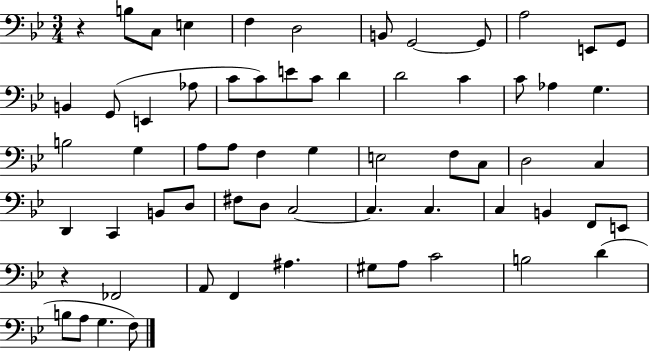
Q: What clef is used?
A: bass